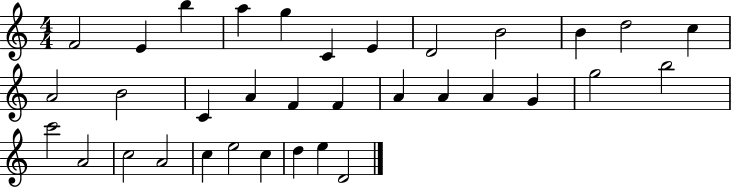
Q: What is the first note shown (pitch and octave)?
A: F4